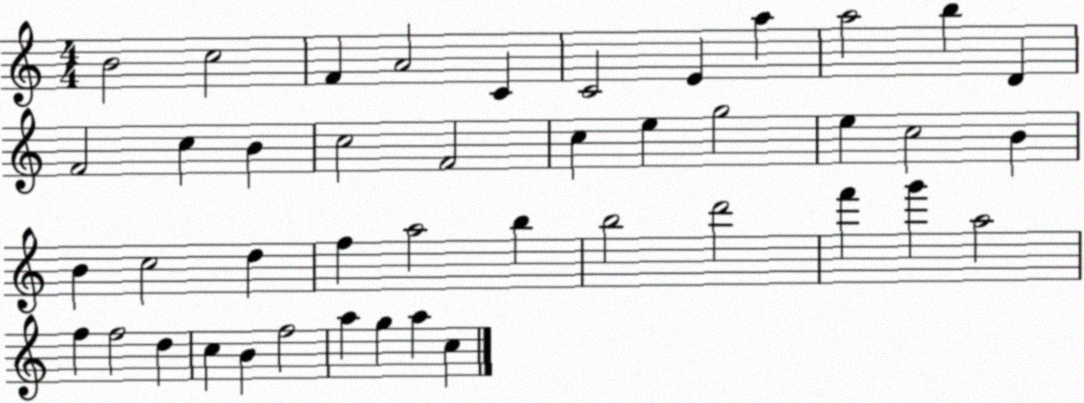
X:1
T:
M:4/4
L:1/8
K:C
B4 c4 | F2 A4 C2 | C4 E2 a2 | a4 b2 D2 |
F4 c2 B2 | c4 F4 | c2 e2 g4 | e2 c4 B2 |
B2 c4 d2 | f2 a4 b2 | b4 d'4 | f'2 g'2 a4 |
f2 f4 d2 | c2 B2 f4 | a2 g2 a2 c2 |]